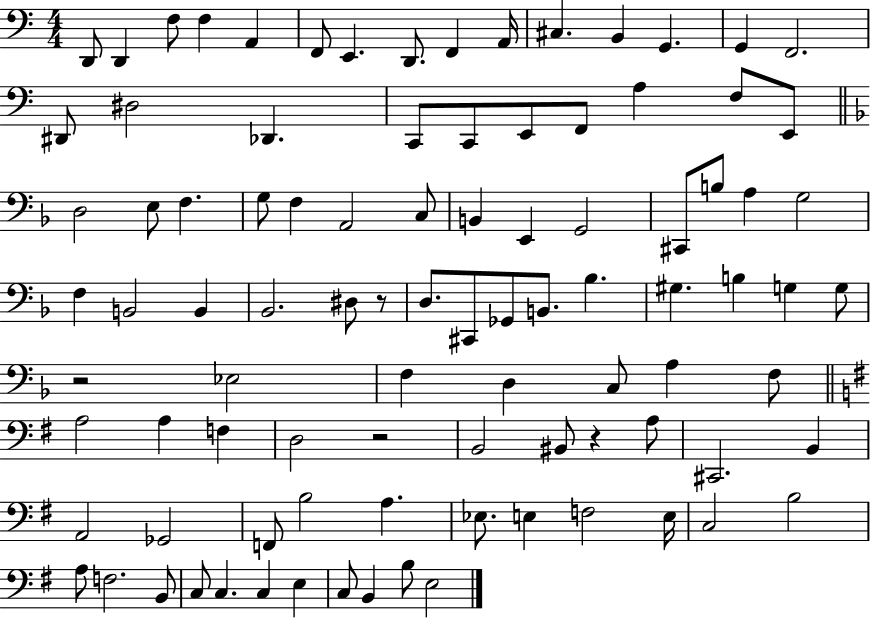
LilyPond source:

{
  \clef bass
  \numericTimeSignature
  \time 4/4
  \key c \major
  d,8 d,4 f8 f4 a,4 | f,8 e,4. d,8. f,4 a,16 | cis4. b,4 g,4. | g,4 f,2. | \break dis,8 dis2 des,4. | c,8 c,8 e,8 f,8 a4 f8 e,8 | \bar "||" \break \key f \major d2 e8 f4. | g8 f4 a,2 c8 | b,4 e,4 g,2 | cis,8 b8 a4 g2 | \break f4 b,2 b,4 | bes,2. dis8 r8 | d8. cis,8 ges,8 b,8. bes4. | gis4. b4 g4 g8 | \break r2 ees2 | f4 d4 c8 a4 f8 | \bar "||" \break \key e \minor a2 a4 f4 | d2 r2 | b,2 bis,8 r4 a8 | cis,2. b,4 | \break a,2 ges,2 | f,8 b2 a4. | ees8. e4 f2 e16 | c2 b2 | \break a8 f2. b,8 | c8 c4. c4 e4 | c8 b,4 b8 e2 | \bar "|."
}